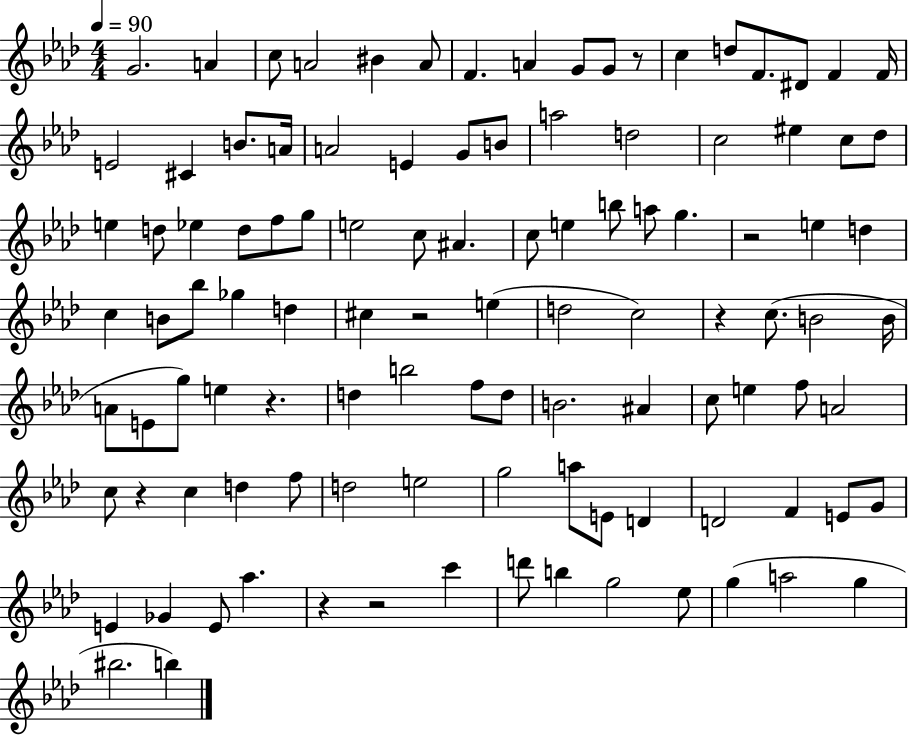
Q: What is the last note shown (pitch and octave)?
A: B5